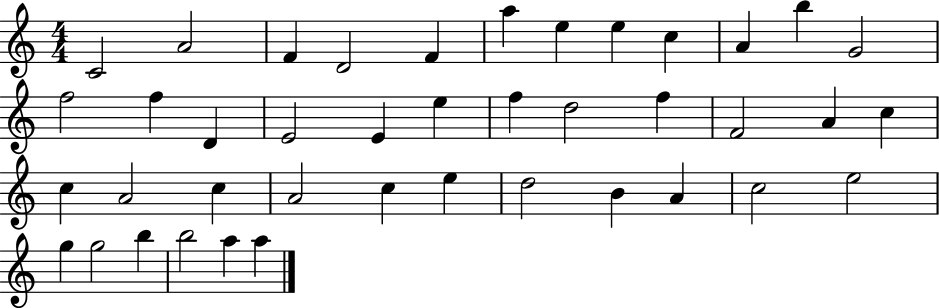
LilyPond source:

{
  \clef treble
  \numericTimeSignature
  \time 4/4
  \key c \major
  c'2 a'2 | f'4 d'2 f'4 | a''4 e''4 e''4 c''4 | a'4 b''4 g'2 | \break f''2 f''4 d'4 | e'2 e'4 e''4 | f''4 d''2 f''4 | f'2 a'4 c''4 | \break c''4 a'2 c''4 | a'2 c''4 e''4 | d''2 b'4 a'4 | c''2 e''2 | \break g''4 g''2 b''4 | b''2 a''4 a''4 | \bar "|."
}